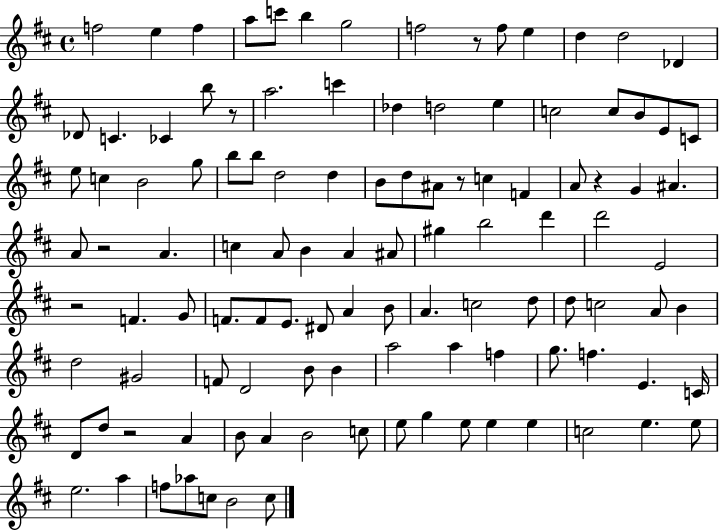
{
  \clef treble
  \time 4/4
  \defaultTimeSignature
  \key d \major
  f''2 e''4 f''4 | a''8 c'''8 b''4 g''2 | f''2 r8 f''8 e''4 | d''4 d''2 des'4 | \break des'8 c'4. ces'4 b''8 r8 | a''2. c'''4 | des''4 d''2 e''4 | c''2 c''8 b'8 e'8 c'8 | \break e''8 c''4 b'2 g''8 | b''8 b''8 d''2 d''4 | b'8 d''8 ais'8 r8 c''4 f'4 | a'8 r4 g'4 ais'4. | \break a'8 r2 a'4. | c''4 a'8 b'4 a'4 ais'8 | gis''4 b''2 d'''4 | d'''2 e'2 | \break r2 f'4. g'8 | f'8. f'8 e'8. dis'8 a'4 b'8 | a'4. c''2 d''8 | d''8 c''2 a'8 b'4 | \break d''2 gis'2 | f'8 d'2 b'8 b'4 | a''2 a''4 f''4 | g''8. f''4. e'4. c'16 | \break d'8 d''8 r2 a'4 | b'8 a'4 b'2 c''8 | e''8 g''4 e''8 e''4 e''4 | c''2 e''4. e''8 | \break e''2. a''4 | f''8 aes''8 c''8 b'2 c''8 | \bar "|."
}